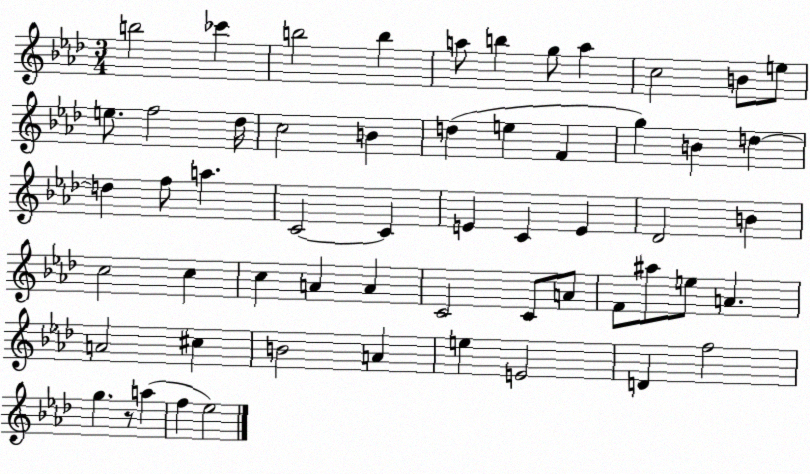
X:1
T:
M:3/4
L:1/8
K:Ab
=b4 _c'2 | =b4 =b2 | =a =b2 g =a2 | c4 =B =e |
=e3/2 f4 d/2 | c4 =B2 | (=d2 =e2 F2 | g2) =B2 =d2- |
=d2 f =a3 | C4- C2 | =E2 C2 =E2 | D4 =B2 |
c4 c2 | c2 =A2 =A2 | C4 C =A | F ^a =e =A3 |
=A4 ^c2 | =B4 =A2 | =e2 =E4 | =D2 f4 |
g3 z (=a2 | f2 e4) |]